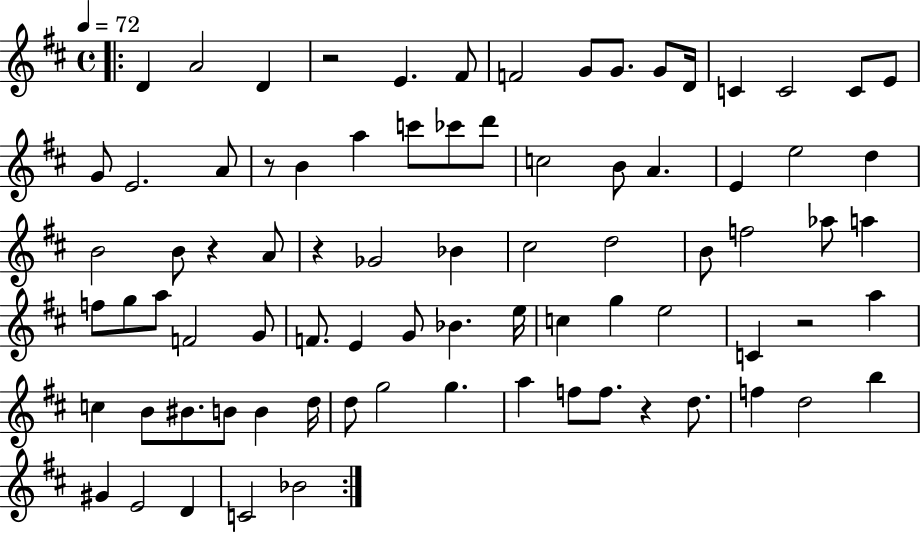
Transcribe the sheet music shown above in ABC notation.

X:1
T:
M:C
L:1/8
Q:1/4=72
K:D
|: D2 A4 D2 | z4 E3 F | =F4 G G3/2 G D/2 | =C2 =C4 =C E |
G E6 A | z B2 a2 =c' _c' d' | =c4 B A3 | E2 e4 d2 |
B4 B z2 A | z2 _G4 _B2 | c4 d4 | B =f4 _a =a2 |
=f g a =F4 G | =F3/2 E2 G _B3 e/2 | =c2 g2 e4 | =C2 z4 a2 |
=c2 B ^B3/2 =B =B2 d/2 | d g4 g3 | a2 =f =f3/2 z2 d3/2 | =f2 d4 b2 |
^G2 E4 D2 | =C4 _B4 :|